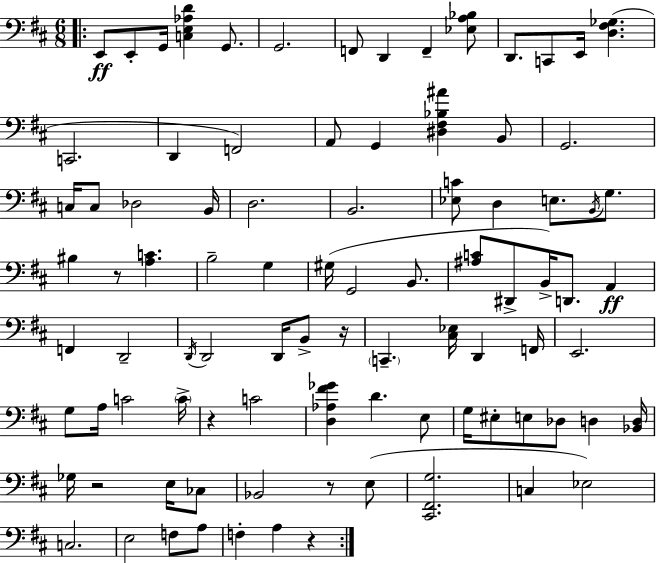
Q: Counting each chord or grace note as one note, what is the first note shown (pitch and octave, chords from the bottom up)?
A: E2